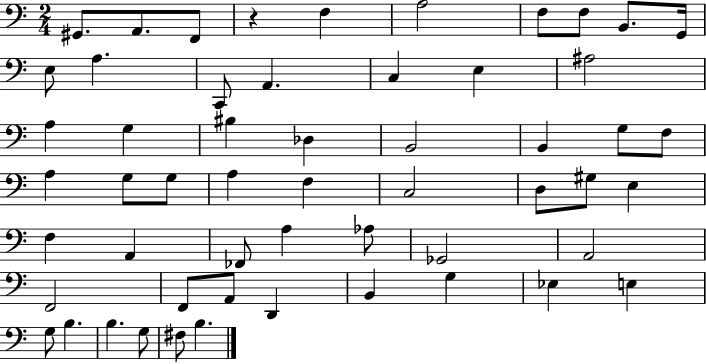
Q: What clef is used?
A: bass